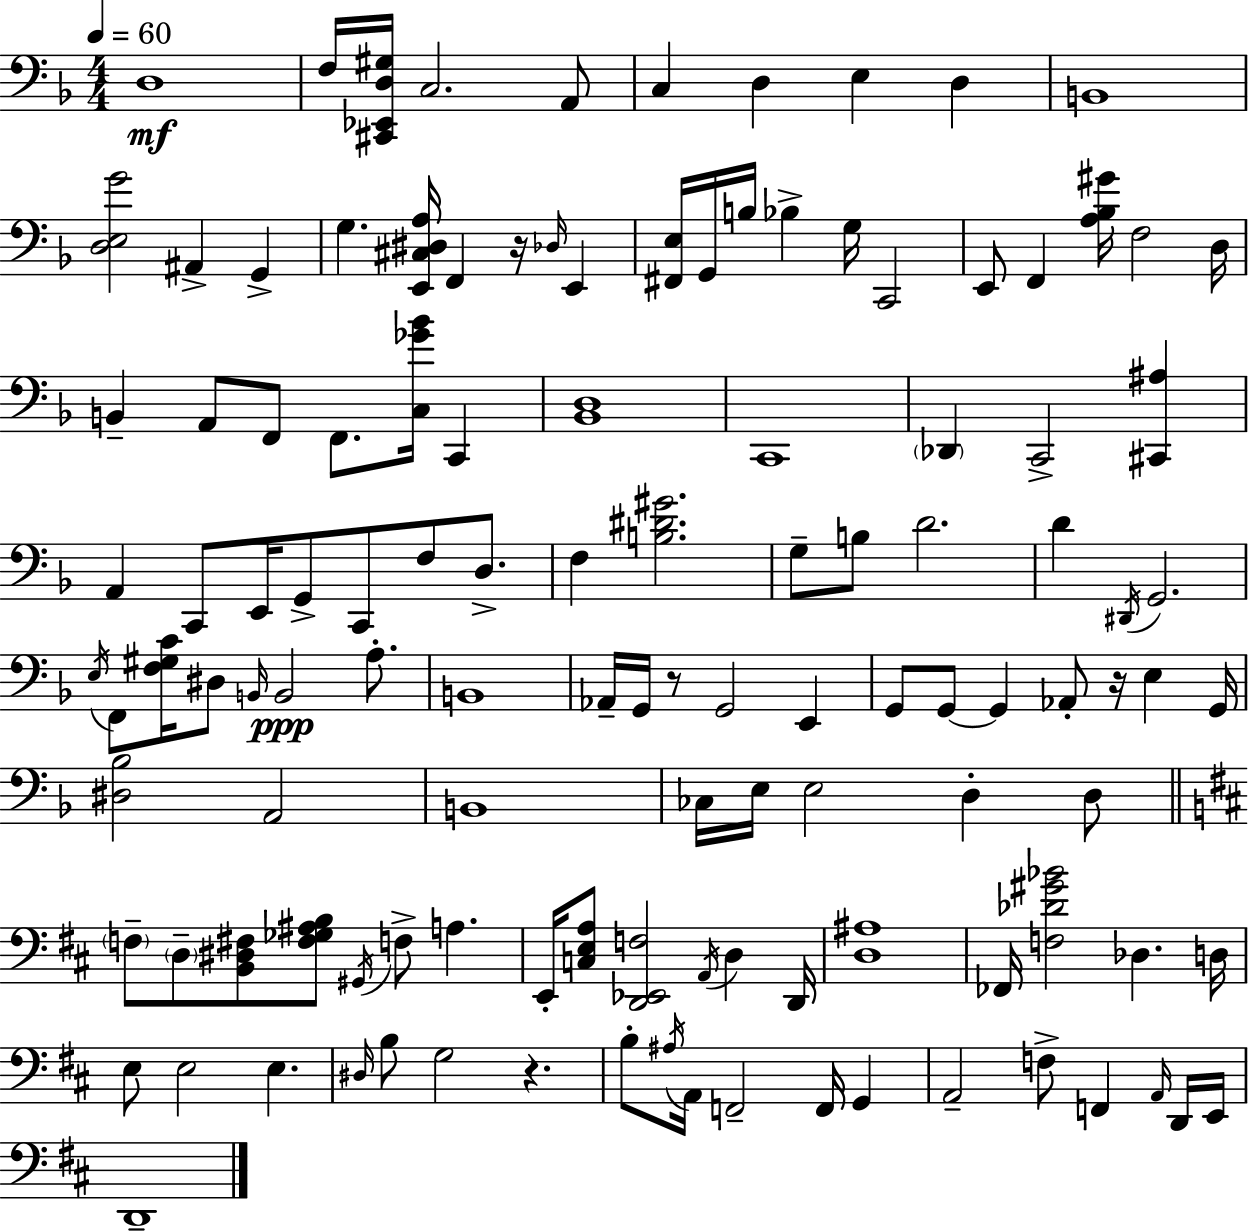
X:1
T:
M:4/4
L:1/8
Q:1/4=60
K:Dm clef=bass
!mf!D,8 | F,/2 [^C,,_E,,D,^G,]/2 =C,6 A,, | C,2 D,2 E,2 D,2 | =B,,8 |
[D,E,G]4 !accent!^A,,2 !accent!G,,2 | G,3 [E,,^C,^D,A,]/2 F,,2 z/2 {_D,/2} E,,2 | [^F,,E,]/2 G,,/2 =B,/2 !accent!_B,2 G,/2 C,,4 | E,, F,,2 [A,B,^G]/2 F,4 D,/2 |
!tenuto!=B,,2 A,, F,, F,,3/2 [C,_G_B]/2 C,,2 | [B,,D,]8 | C,,8 | _D,,2 !accent!C,,4 [^C,,^A,]2 |
A,,2 C,, E,,/2 !accent!G,, C,, F, !accent!D,3/2 | F,2 [=B,^D^G]6 | !tenuto!G, =B, D6 | D2 {/^D,,/2} G,,6 |
{/E,/2} F,, [F,^G,C]/2 ^D, {=B,,/2} !ppp!=B,,4 .A,3/2 | =B,,8 | !tenuto!_A,,/2 G,,/2 z G,,4 E,,2 | G,, G,,- G,,2 ._A,, z/2 E,2 G,,/2 |
[^D,B,]4 A,,4 | =B,,8 | _C,/2 E,/2 E,4 .D,2 D, ||
K:Bm clef=bass
!tenuto!=F, !tenuto!D, [B,,^D,^F,] [^F,_G,^A,B,] {/^G,,/2} !accent!=F, =A,3 | .E,,/2 [=C,E,A,] [D,,_E,,=F,]4 {/A,,/2} D,2 D,,/2 | [D,^A,]8 | _F,,/2 [=F,_D^G_B]4 _D,3 =D,/2 |
E, E,4 E,3 | {^D,/2} B, G,4 z3 | .B, {/^A,/2} =A,,/2 !tenuto!=F,,4 =F,,/2 G,,2 | !tenuto!A,,4 !accent!=F, =F,,2 {A,,/2} D,,/2 E,,/2 |
!tenuto!D,,8 |]